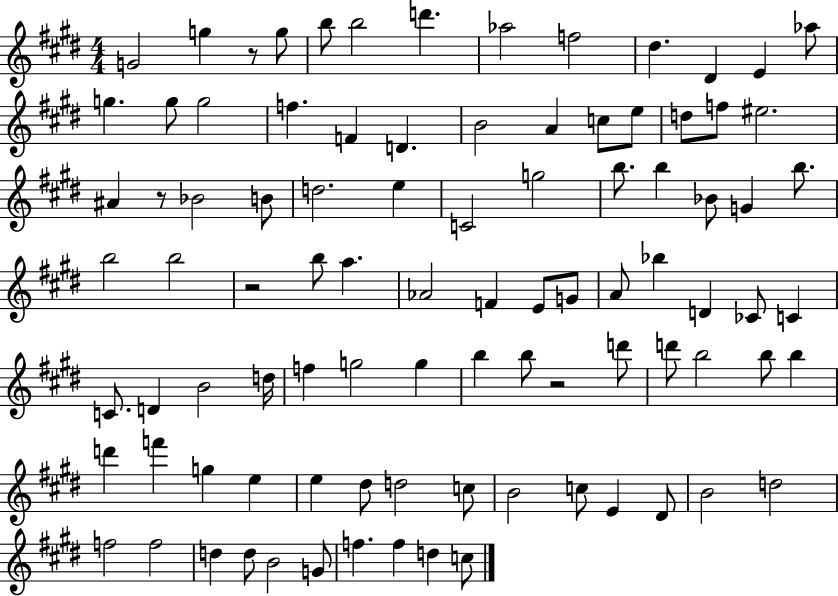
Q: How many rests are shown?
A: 4